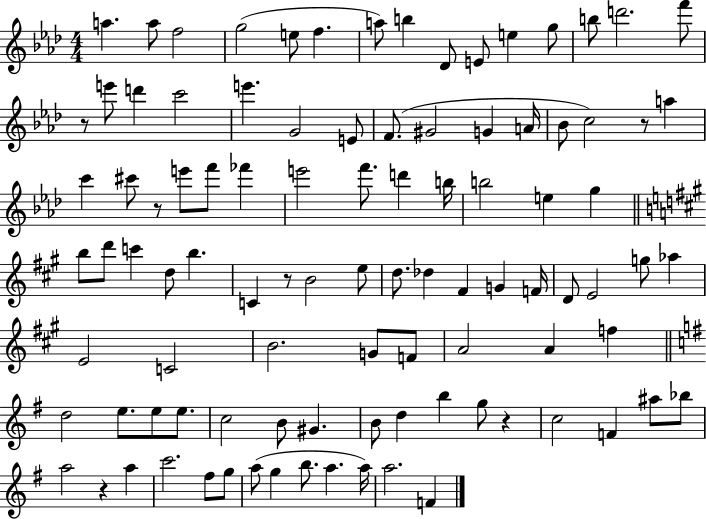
{
  \clef treble
  \numericTimeSignature
  \time 4/4
  \key aes \major
  a''4. a''8 f''2 | g''2( e''8 f''4. | a''8) b''4 des'8 e'8 e''4 g''8 | b''8 d'''2. f'''8 | \break r8 e'''8 d'''4 c'''2 | e'''4. g'2 e'8 | f'8.( gis'2 g'4 a'16 | bes'8 c''2) r8 a''4 | \break c'''4 cis'''8 r8 e'''8 f'''8 fes'''4 | e'''2 f'''8. d'''4 b''16 | b''2 e''4 g''4 | \bar "||" \break \key a \major b''8 d'''8 c'''4 d''8 b''4. | c'4 r8 b'2 e''8 | d''8. des''4 fis'4 g'4 f'16 | d'8 e'2 g''8 aes''4 | \break e'2 c'2 | b'2. g'8 f'8 | a'2 a'4 f''4 | \bar "||" \break \key g \major d''2 e''8. e''8 e''8. | c''2 b'8 gis'4. | b'8 d''4 b''4 g''8 r4 | c''2 f'4 ais''8 bes''8 | \break a''2 r4 a''4 | c'''2. fis''8 g''8 | a''8( g''4 b''8. a''4. a''16) | a''2. f'4 | \break \bar "|."
}